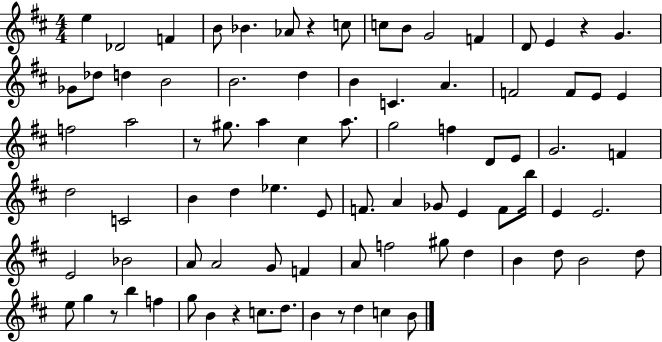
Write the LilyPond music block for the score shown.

{
  \clef treble
  \numericTimeSignature
  \time 4/4
  \key d \major
  e''4 des'2 f'4 | b'8 bes'4. aes'8 r4 c''8 | c''8 b'8 g'2 f'4 | d'8 e'4 r4 g'4. | \break ges'8 des''8 d''4 b'2 | b'2. d''4 | b'4 c'4. a'4. | f'2 f'8 e'8 e'4 | \break f''2 a''2 | r8 gis''8. a''4 cis''4 a''8. | g''2 f''4 d'8 e'8 | g'2. f'4 | \break d''2 c'2 | b'4 d''4 ees''4. e'8 | f'8. a'4 ges'8 e'4 f'8 b''16 | e'4 e'2. | \break e'2 bes'2 | a'8 a'2 g'8 f'4 | a'8 f''2 gis''8 d''4 | b'4 d''8 b'2 d''8 | \break e''8 g''4 r8 b''4 f''4 | g''8 b'4 r4 c''8. d''8. | b'4 r8 d''4 c''4 b'8 | \bar "|."
}